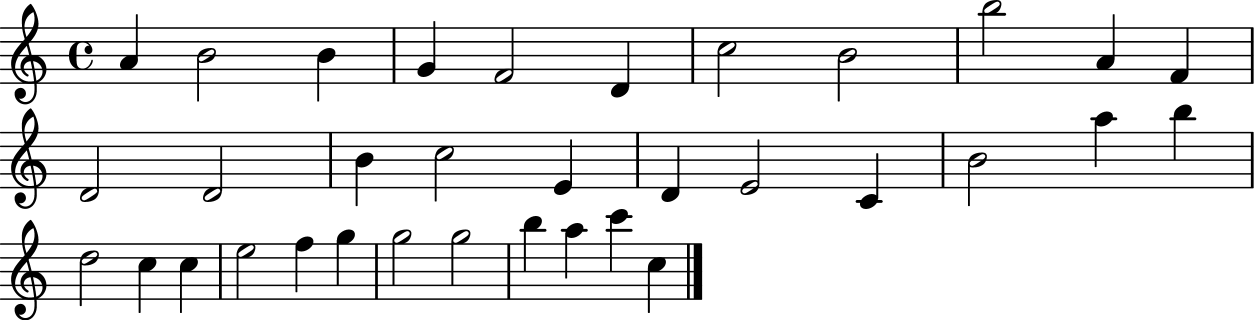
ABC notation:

X:1
T:
M:C
L:1/8
K:C
A2 B4 B2 | G2 F4 D2 | c4 B4 | b4 A2 F2 |
D4 D4 | B2 c4 E2 | D2 E4 C2 | B4 a2 b2 |
d4 c2 c2 | e4 f2 g2 | g4 g4 | b2 a2 c'2 c2 |]